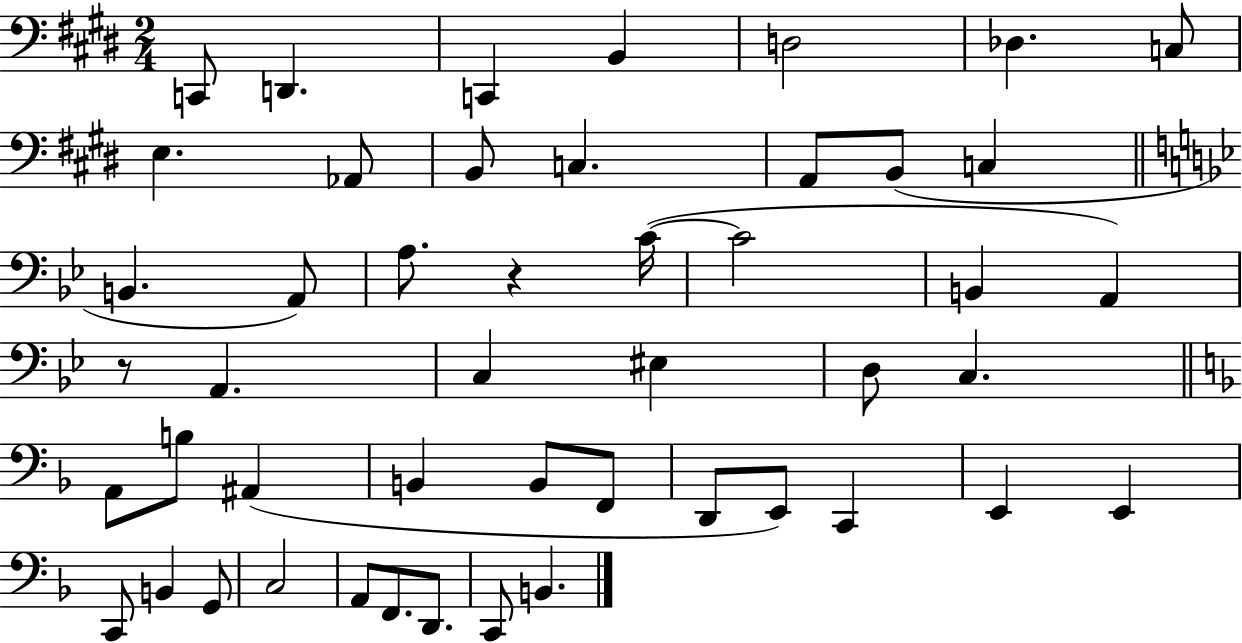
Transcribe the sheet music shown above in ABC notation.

X:1
T:
M:2/4
L:1/8
K:E clef=bass
=C,, =D,,3 | =C,,2 B,,2 | =D,4 | _D,3 =C, |
E,3 _A,, | B,, =C,3 | A,, (B,, =C,2 ||
K:Gm clef=bass
=B,,3 A,,) | A,3/2 z2 (C/2- | C4 | =B,,2 A,,2) |
z A,,3 | C,2 ^E,2 | D, C,3 ||
K:F clef=bass
A,, =B, (^A,,2 | =B,,2 =B,, F,, | D,, E,,) C,,2 | E,,2 E,,2 |
C,, =B,,2 G,, | C,4 | A,, F,,3/2 D,,3/2 | C,, =B,,3 |]